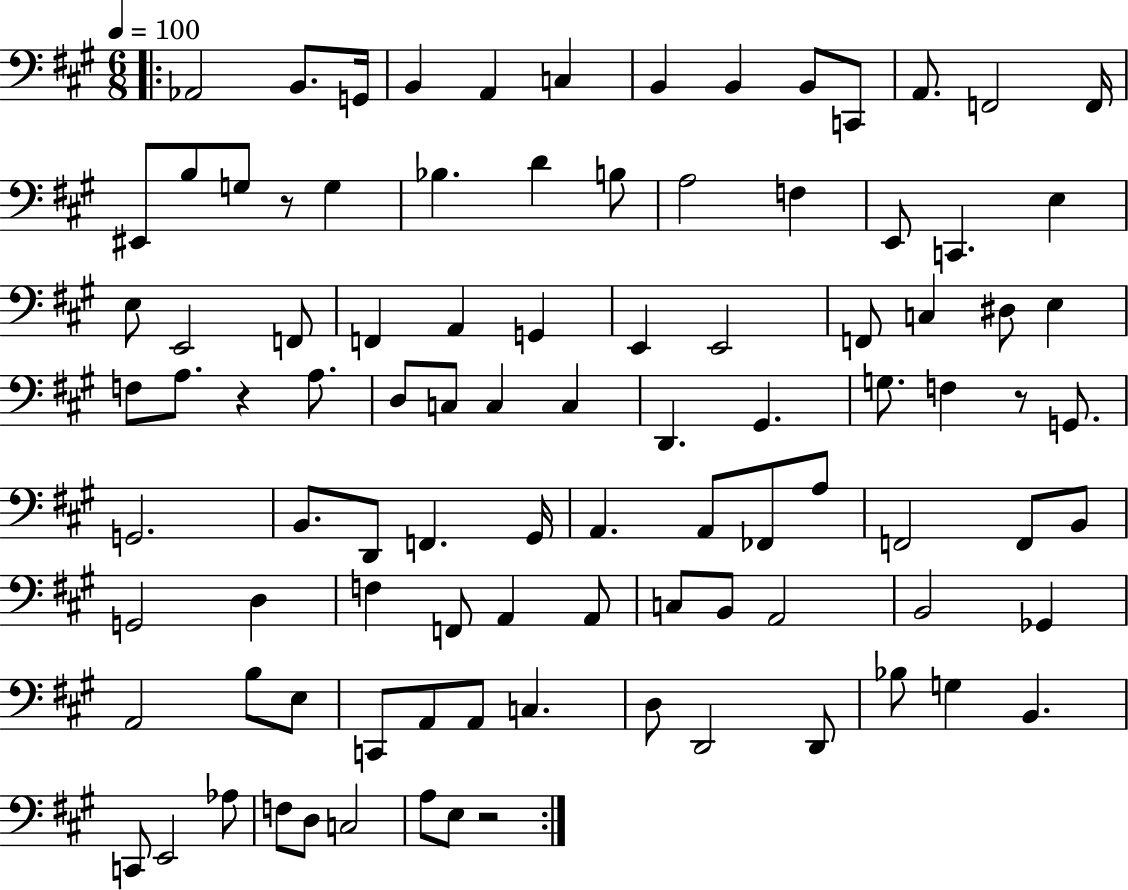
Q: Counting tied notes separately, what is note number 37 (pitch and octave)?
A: E3